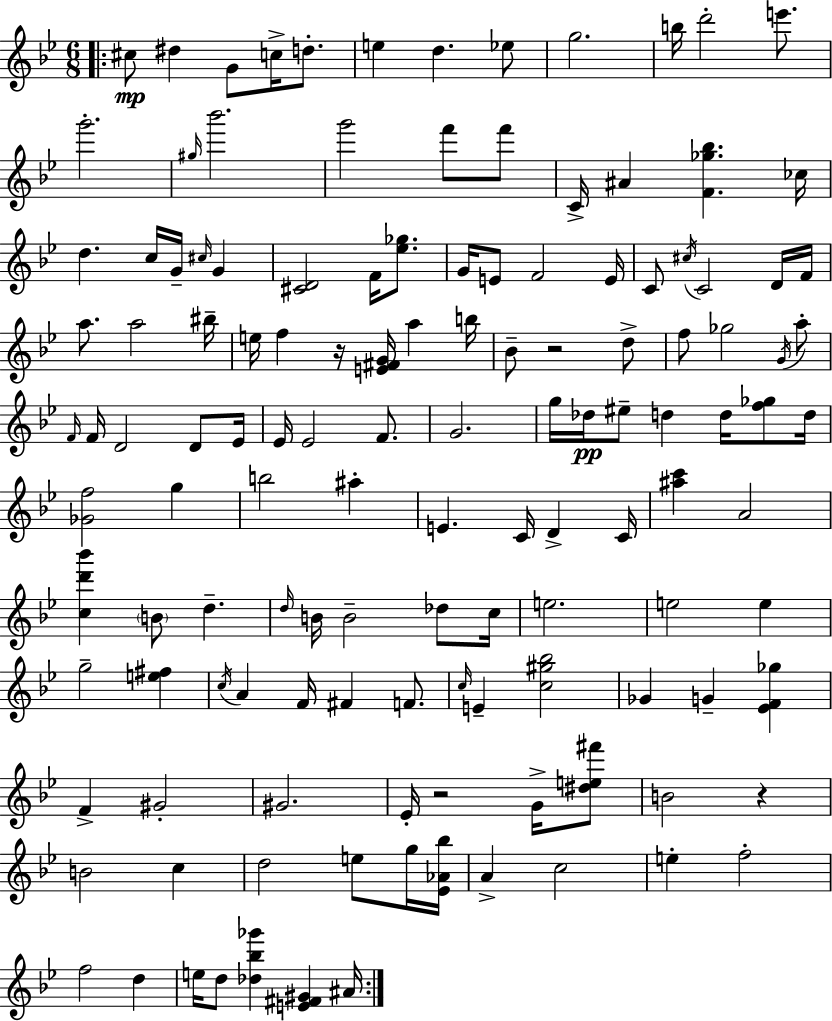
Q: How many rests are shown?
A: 4